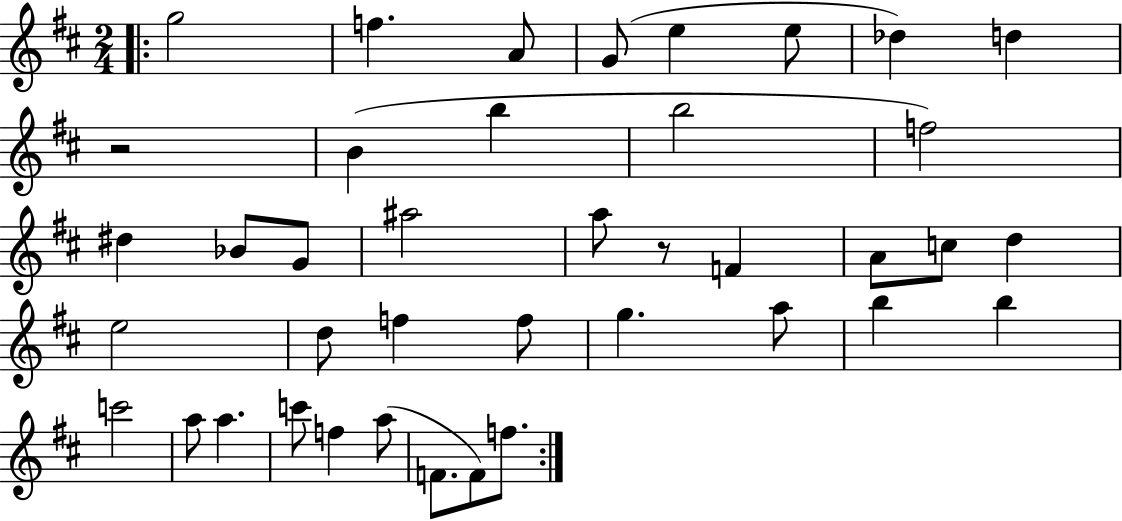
G5/h F5/q. A4/e G4/e E5/q E5/e Db5/q D5/q R/h B4/q B5/q B5/h F5/h D#5/q Bb4/e G4/e A#5/h A5/e R/e F4/q A4/e C5/e D5/q E5/h D5/e F5/q F5/e G5/q. A5/e B5/q B5/q C6/h A5/e A5/q. C6/e F5/q A5/e F4/e. F4/e F5/e.